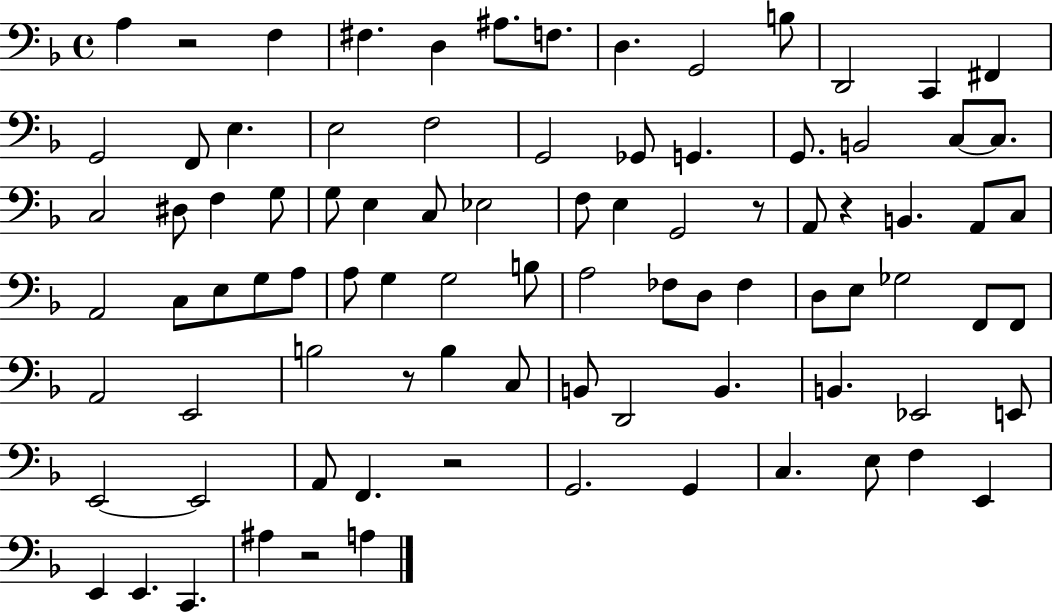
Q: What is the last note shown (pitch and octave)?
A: A3